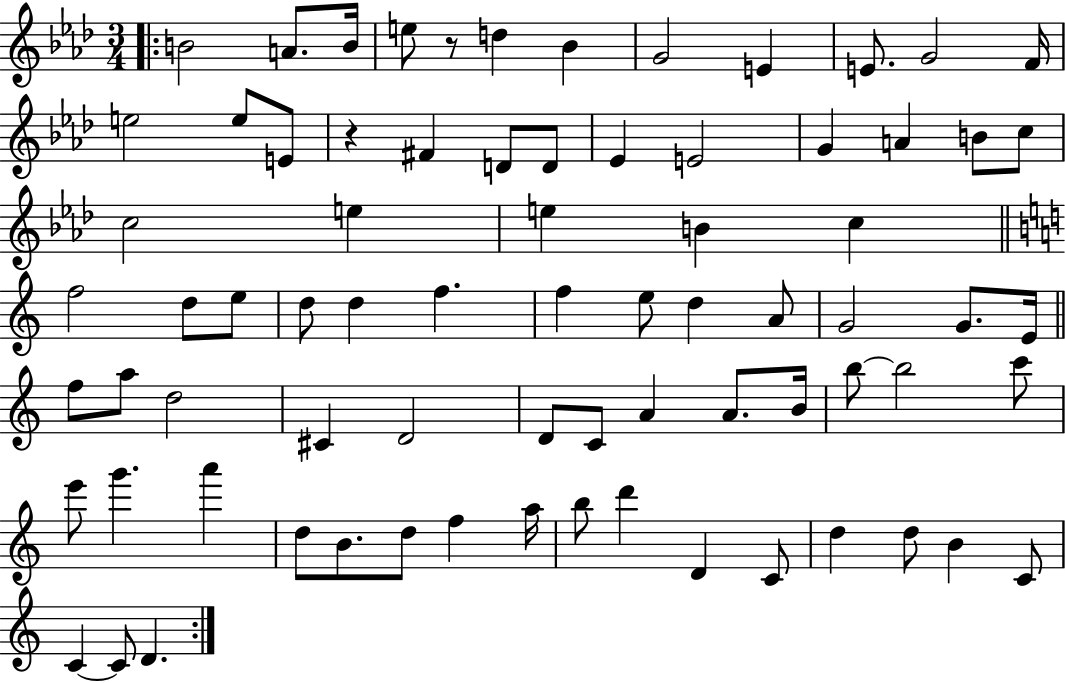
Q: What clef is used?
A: treble